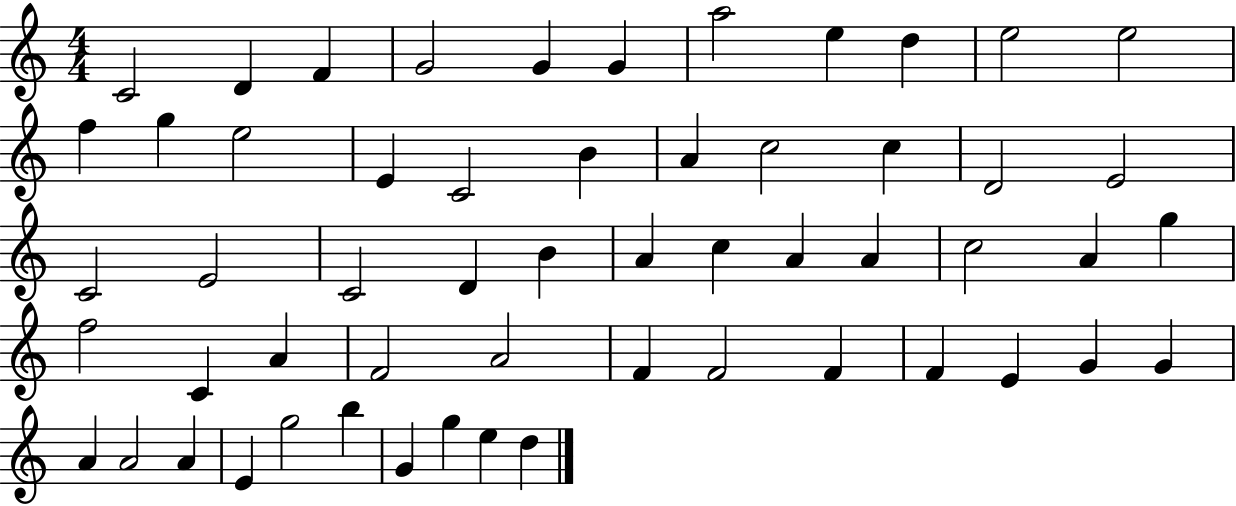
C4/h D4/q F4/q G4/h G4/q G4/q A5/h E5/q D5/q E5/h E5/h F5/q G5/q E5/h E4/q C4/h B4/q A4/q C5/h C5/q D4/h E4/h C4/h E4/h C4/h D4/q B4/q A4/q C5/q A4/q A4/q C5/h A4/q G5/q F5/h C4/q A4/q F4/h A4/h F4/q F4/h F4/q F4/q E4/q G4/q G4/q A4/q A4/h A4/q E4/q G5/h B5/q G4/q G5/q E5/q D5/q